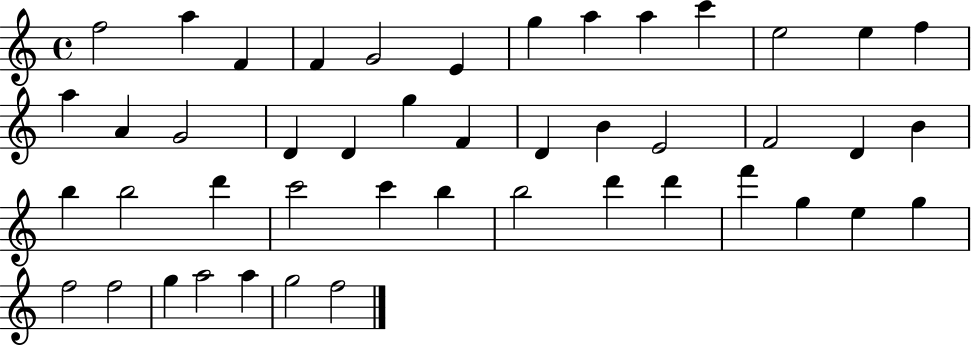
{
  \clef treble
  \time 4/4
  \defaultTimeSignature
  \key c \major
  f''2 a''4 f'4 | f'4 g'2 e'4 | g''4 a''4 a''4 c'''4 | e''2 e''4 f''4 | \break a''4 a'4 g'2 | d'4 d'4 g''4 f'4 | d'4 b'4 e'2 | f'2 d'4 b'4 | \break b''4 b''2 d'''4 | c'''2 c'''4 b''4 | b''2 d'''4 d'''4 | f'''4 g''4 e''4 g''4 | \break f''2 f''2 | g''4 a''2 a''4 | g''2 f''2 | \bar "|."
}